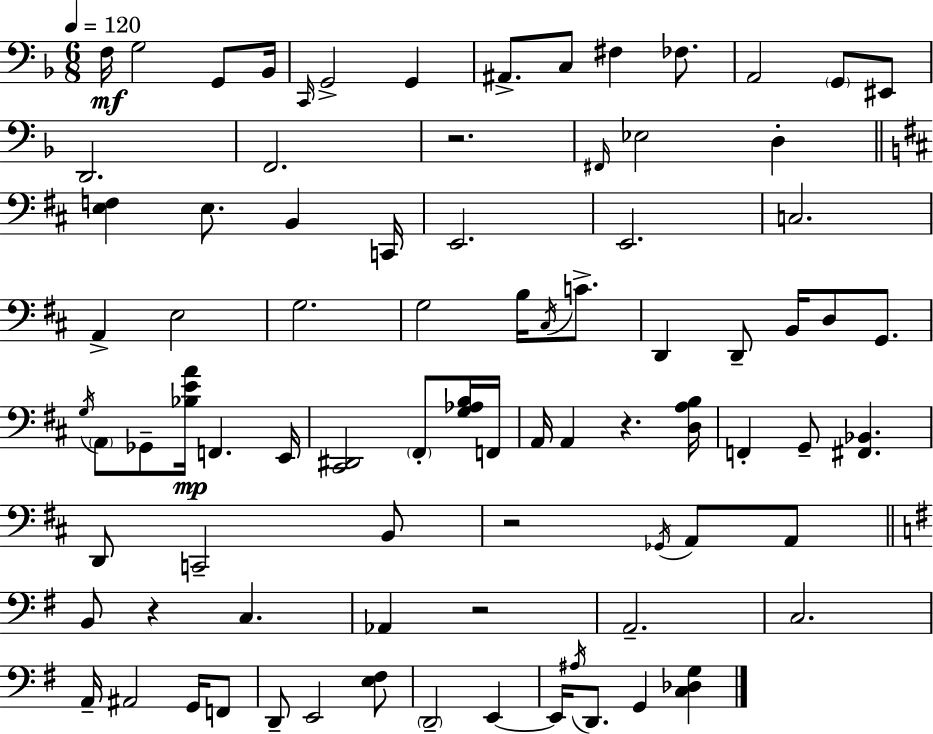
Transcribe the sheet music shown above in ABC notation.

X:1
T:
M:6/8
L:1/8
Q:1/4=120
K:F clef=bass
!mf!F,/2 G,4 G,, B,,/2 | {C,,/2} !accent!G,,4 G,,2 | !accent!^A,,3/2 C, ^F,2 _F,3/2 | A,,4 G,, ^E,, |
D,,6 | F,,6 | z6 | {^F,,/2} _E,4 .D,2 ||
K:D clef=bass
[E,=F,]2 E,3/2 B,,2 =C,,/2 | E,,6 | E,,6 | =C,6 |
!accent!A,,2 E,4 | G,6 | G,4 B,/2 {/C,/2} !accent!=C3/2 | D,,2 !tenuto!D,, B,,/2 D, G,,3/2 |
{/G,/2} A,, !tenuto!_G,, !mp![_B,EA]/2 =F,,3 E,,/2 | [C,,^D,,]4 .F,, [G,_A,B,]/2 =F,,/2 | A,,/2 A,,2 z3 [D,A,B,]/2 | .=F,,2 !tenuto!G,, [^F,,_B,,]3 |
D,, !tenuto!=C,,4 B,, | z4 {/_G,,/2} A,, A,, ||
K:Em clef=bass
B,, z2 C,3 | _A,,2 z4 | !tenuto!A,,6 | C,6 |
!tenuto!A,,/2 ^A,,4 G,,/2 =F,, | !tenuto!D,, E,,4 [E,F,] | !tenuto!D,,4 E,,2- | E,,/2 {/^A,/2} D,,3/2 G,,2 [C,_D,G,]2 |]